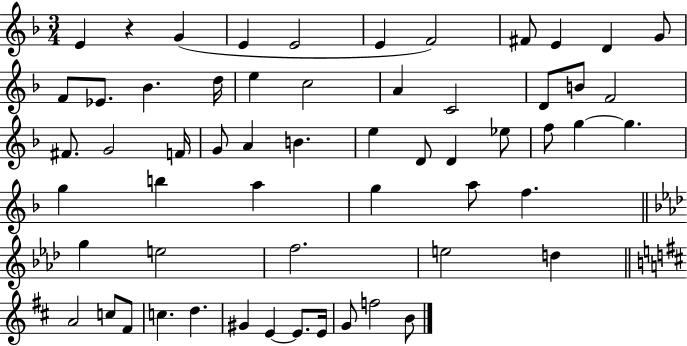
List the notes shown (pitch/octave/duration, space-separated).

E4/q R/q G4/q E4/q E4/h E4/q F4/h F#4/e E4/q D4/q G4/e F4/e Eb4/e. Bb4/q. D5/s E5/q C5/h A4/q C4/h D4/e B4/e F4/h F#4/e. G4/h F4/s G4/e A4/q B4/q. E5/q D4/e D4/q Eb5/e F5/e G5/q G5/q. G5/q B5/q A5/q G5/q A5/e F5/q. G5/q E5/h F5/h. E5/h D5/q A4/h C5/e F#4/e C5/q. D5/q. G#4/q E4/q E4/e. E4/s G4/e F5/h B4/e